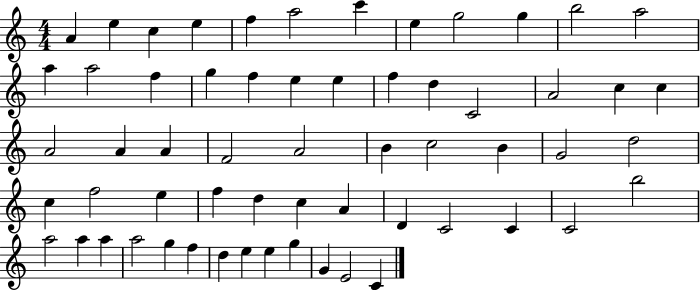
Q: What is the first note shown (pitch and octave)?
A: A4